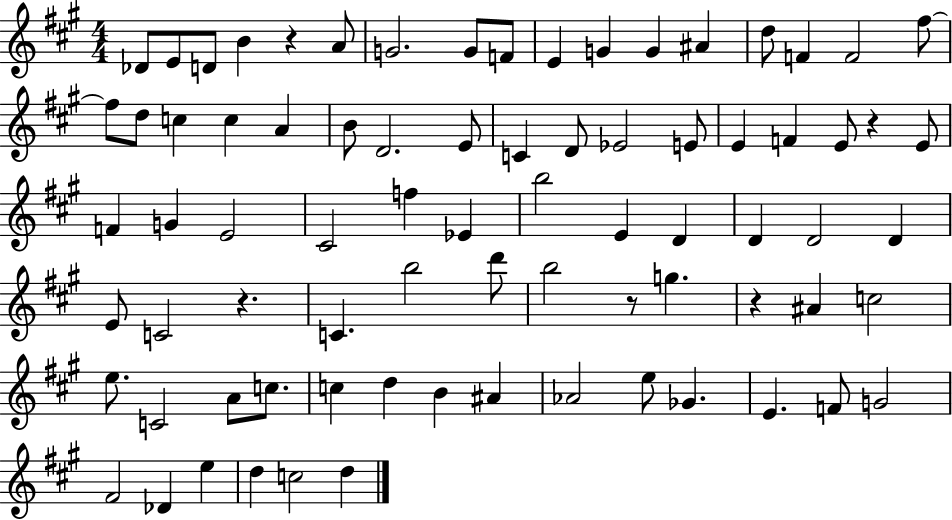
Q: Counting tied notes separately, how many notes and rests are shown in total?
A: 78